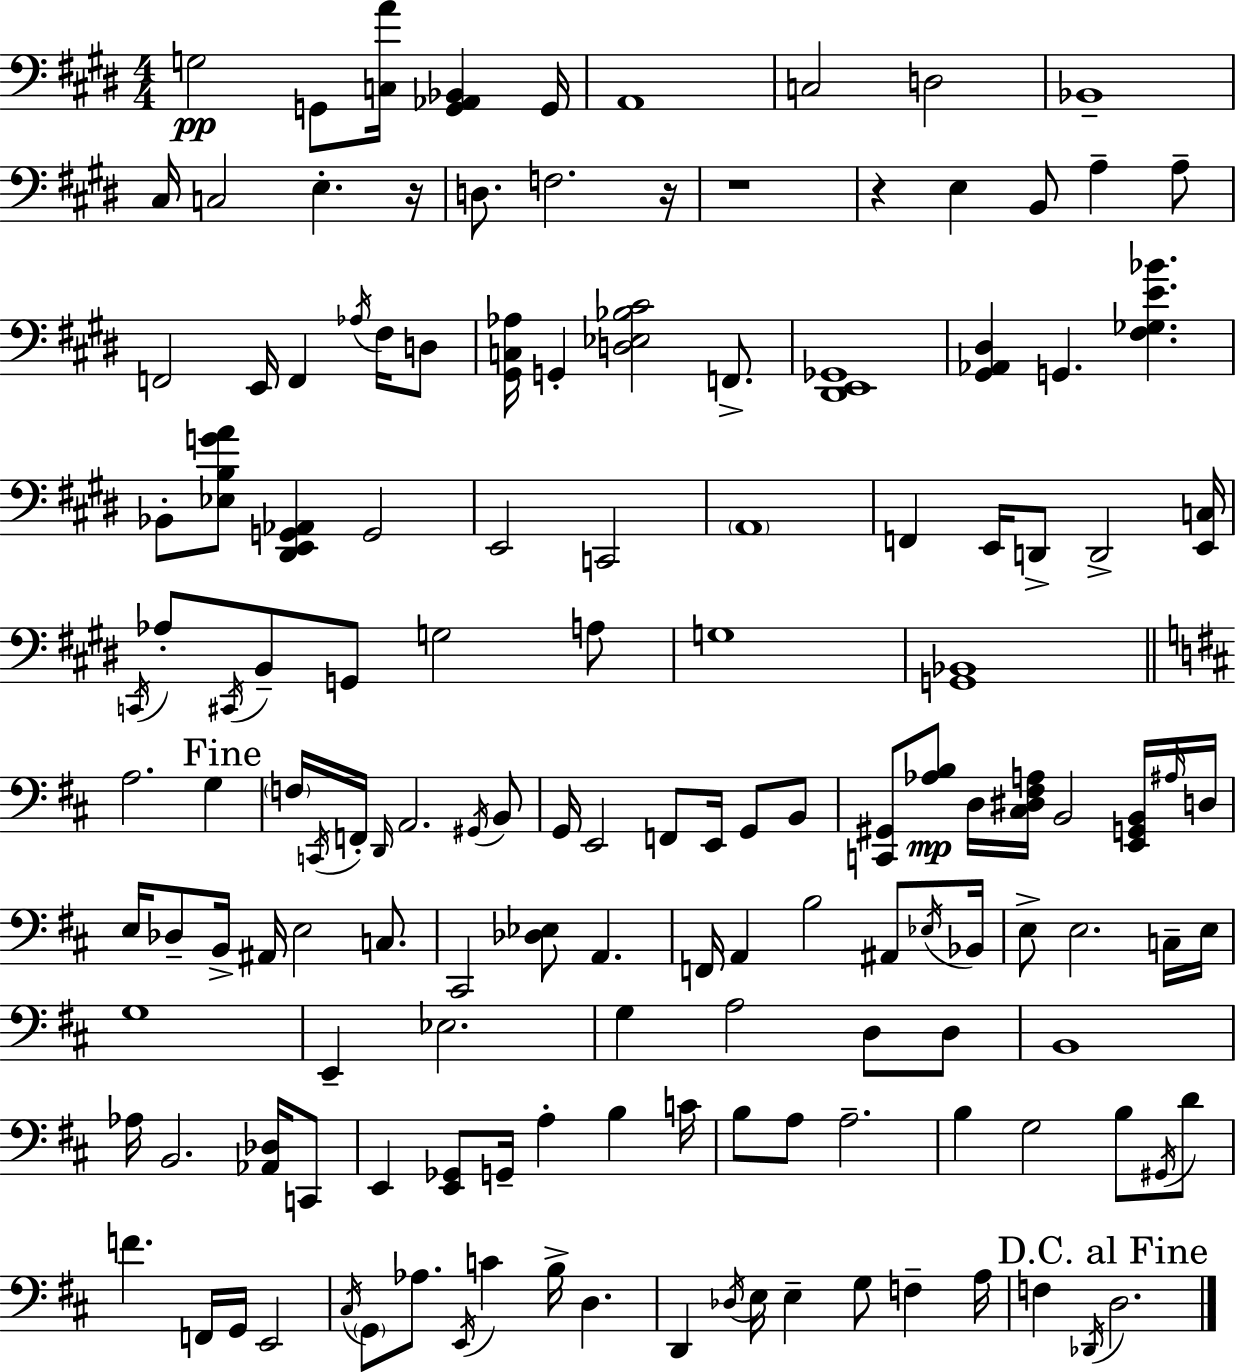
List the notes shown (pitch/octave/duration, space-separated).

G3/h G2/e [C3,A4]/s [G2,Ab2,Bb2]/q G2/s A2/w C3/h D3/h Bb2/w C#3/s C3/h E3/q. R/s D3/e. F3/h. R/s R/w R/q E3/q B2/e A3/q A3/e F2/h E2/s F2/q {Ab3/s} F#3/s D3/e [G#2,C3,Ab3]/s G2/q [D3,Eb3,Bb3,C#4]/h F2/e. [D#2,E2,Gb2]/w [G#2,Ab2,D#3]/q G2/q. [F#3,Gb3,E4,Bb4]/q. Bb2/e [Eb3,B3,G4,A4]/e [D#2,E2,G2,Ab2]/q G2/h E2/h C2/h A2/w F2/q E2/s D2/e D2/h [E2,C3]/s {C2/s} Ab3/e {C#2/s} B2/e G2/e G3/h A3/e G3/w [G2,Bb2]/w A3/h. G3/q F3/s {C2/s} F2/s {D2/s} A2/h. {G#2/s} B2/e G2/s E2/h F2/e E2/s G2/e B2/e [C2,G#2]/e [Ab3,B3]/e D3/s [C#3,D#3,F#3,A3]/s B2/h [E2,G2,B2]/s {A#3/s} D3/s E3/s Db3/e B2/s A#2/s E3/h C3/e. C#2/h [Db3,Eb3]/e A2/q. F2/s A2/q B3/h A#2/e {Eb3/s} Bb2/s E3/e E3/h. C3/s E3/s G3/w E2/q Eb3/h. G3/q A3/h D3/e D3/e B2/w Ab3/s B2/h. [Ab2,Db3]/s C2/e E2/q [E2,Gb2]/e G2/s A3/q B3/q C4/s B3/e A3/e A3/h. B3/q G3/h B3/e {G#2/s} D4/e F4/q. F2/s G2/s E2/h {C#3/s} G2/e Ab3/e. {E2/s} C4/q B3/s D3/q. D2/q {Db3/s} E3/s E3/q G3/e F3/q A3/s F3/q {Db2/s} D3/h.